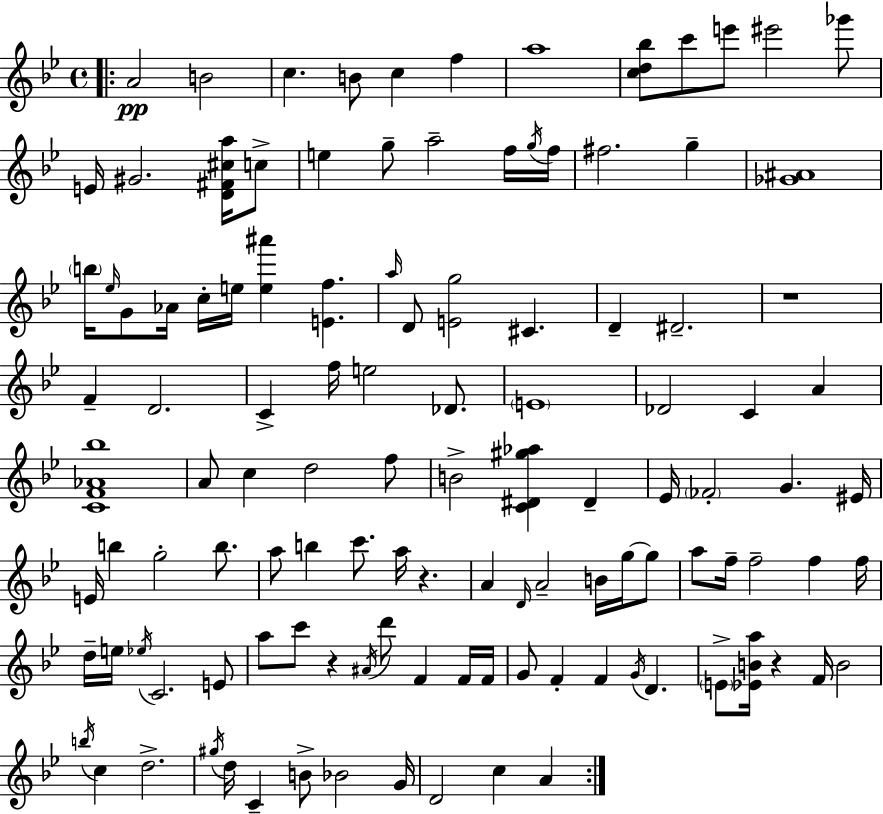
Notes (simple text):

A4/h B4/h C5/q. B4/e C5/q F5/q A5/w [C5,D5,Bb5]/e C6/e E6/e E#6/h Gb6/e E4/s G#4/h. [D4,F#4,C#5,A5]/s C5/e E5/q G5/e A5/h F5/s {G5/s} F5/s F#5/h. G5/q [Gb4,A#4]/w B5/s {Eb5/s} G4/e Ab4/s C5/s E5/s [E5,A#6]/q [E4,F5]/q. {A5/s} D4/e [E4,G5]/h C#4/q. D4/q D#4/h. R/w F4/q D4/h. C4/q F5/s E5/h Db4/e. E4/w Db4/h C4/q A4/q [C4,F4,Ab4,Bb5]/w A4/e C5/q D5/h F5/e B4/h [C4,D#4,G#5,Ab5]/q D#4/q Eb4/s Fb4/h G4/q. E#4/s E4/s B5/q G5/h B5/e. A5/e B5/q C6/e. A5/s R/q. A4/q {D4/s} A4/h B4/s G5/s G5/e A5/e F5/s F5/h F5/q F5/s D5/s E5/s {Eb5/s} C4/h. E4/e A5/e C6/e R/q {A#4/s} D6/e F4/q F4/s F4/s G4/e F4/q F4/q {G4/s} D4/q. E4/e [Eb4,B4,A5]/s R/q F4/s B4/h {B5/s} C5/q D5/h. {G#5/s} D5/s C4/q B4/e Bb4/h G4/s D4/h C5/q A4/q